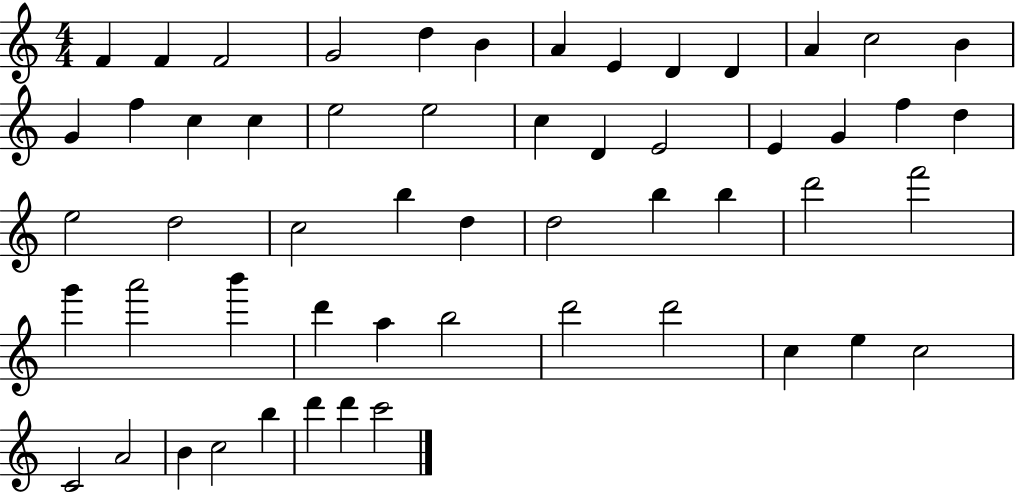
F4/q F4/q F4/h G4/h D5/q B4/q A4/q E4/q D4/q D4/q A4/q C5/h B4/q G4/q F5/q C5/q C5/q E5/h E5/h C5/q D4/q E4/h E4/q G4/q F5/q D5/q E5/h D5/h C5/h B5/q D5/q D5/h B5/q B5/q D6/h F6/h G6/q A6/h B6/q D6/q A5/q B5/h D6/h D6/h C5/q E5/q C5/h C4/h A4/h B4/q C5/h B5/q D6/q D6/q C6/h